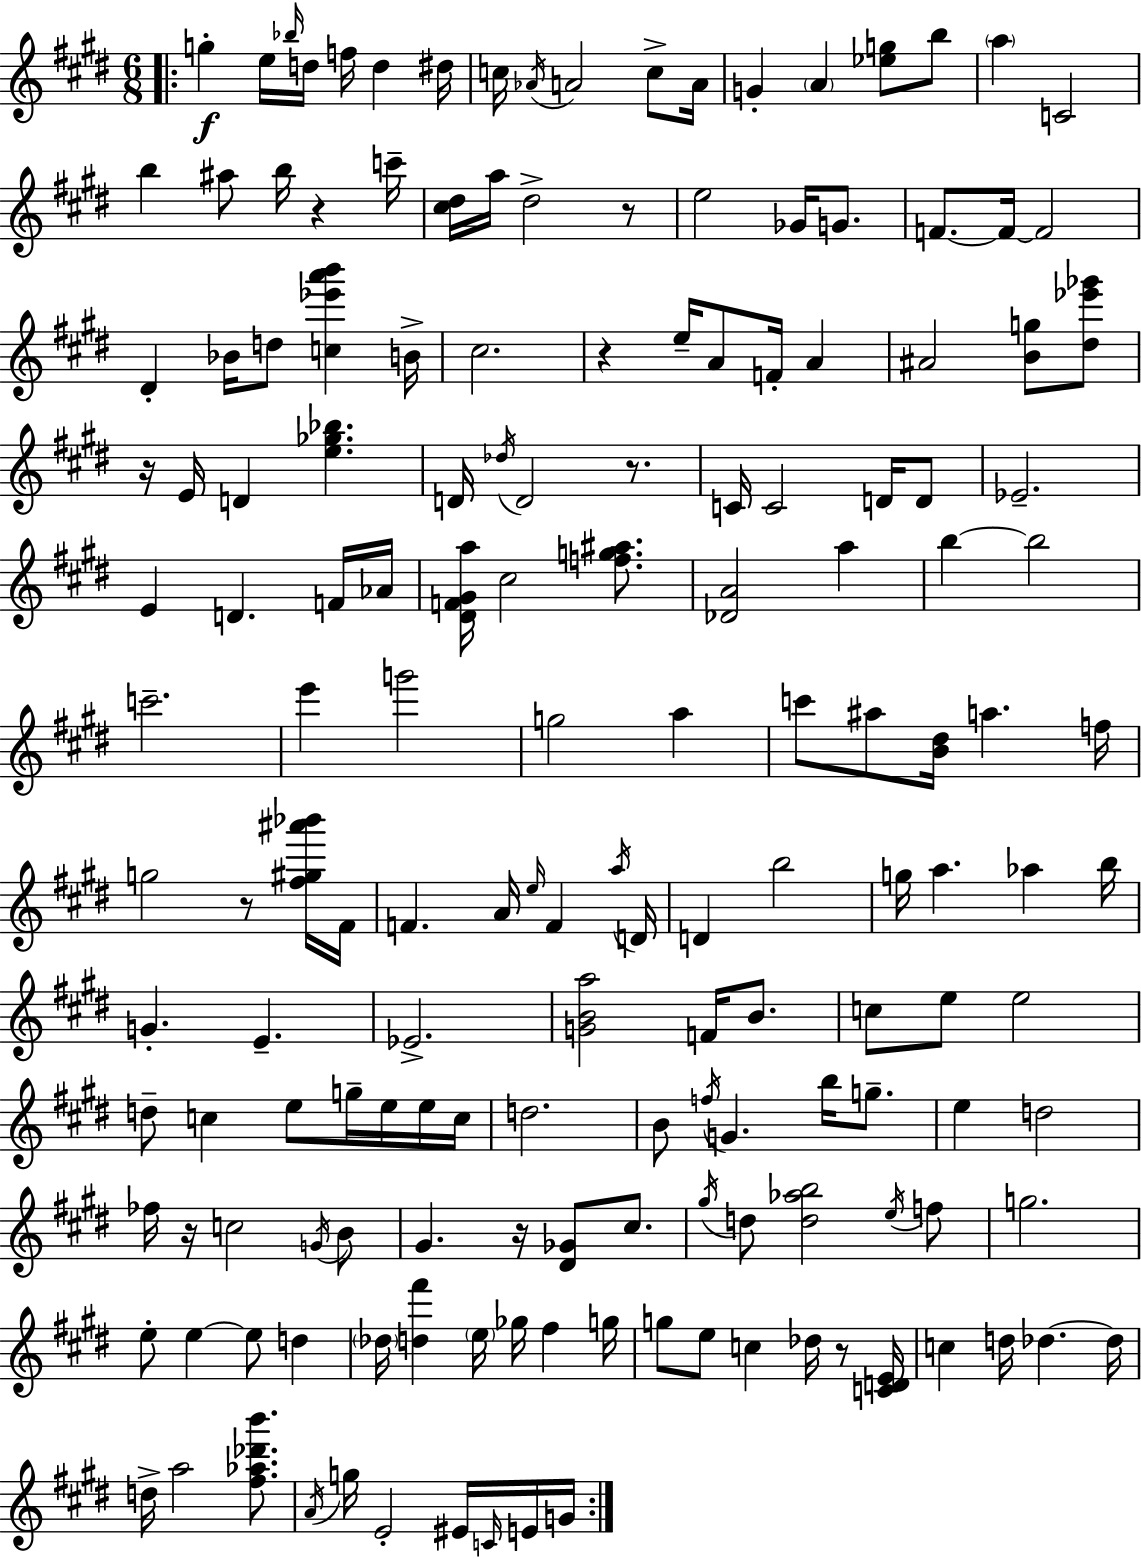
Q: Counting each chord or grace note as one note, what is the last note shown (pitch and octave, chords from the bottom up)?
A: G4